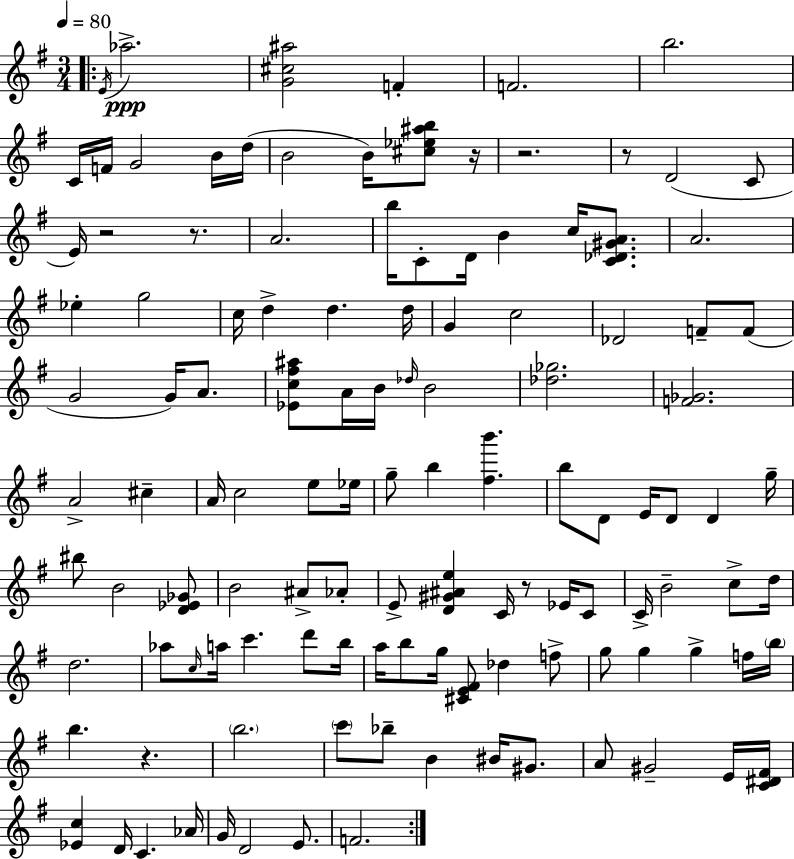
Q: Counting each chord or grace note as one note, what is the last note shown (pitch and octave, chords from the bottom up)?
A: F4